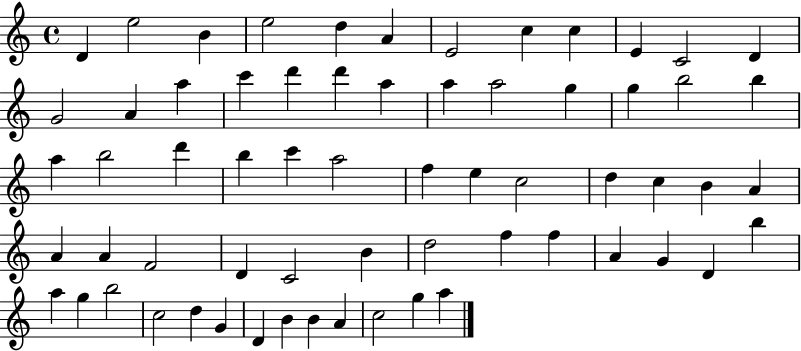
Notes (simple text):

D4/q E5/h B4/q E5/h D5/q A4/q E4/h C5/q C5/q E4/q C4/h D4/q G4/h A4/q A5/q C6/q D6/q D6/q A5/q A5/q A5/h G5/q G5/q B5/h B5/q A5/q B5/h D6/q B5/q C6/q A5/h F5/q E5/q C5/h D5/q C5/q B4/q A4/q A4/q A4/q F4/h D4/q C4/h B4/q D5/h F5/q F5/q A4/q G4/q D4/q B5/q A5/q G5/q B5/h C5/h D5/q G4/q D4/q B4/q B4/q A4/q C5/h G5/q A5/q